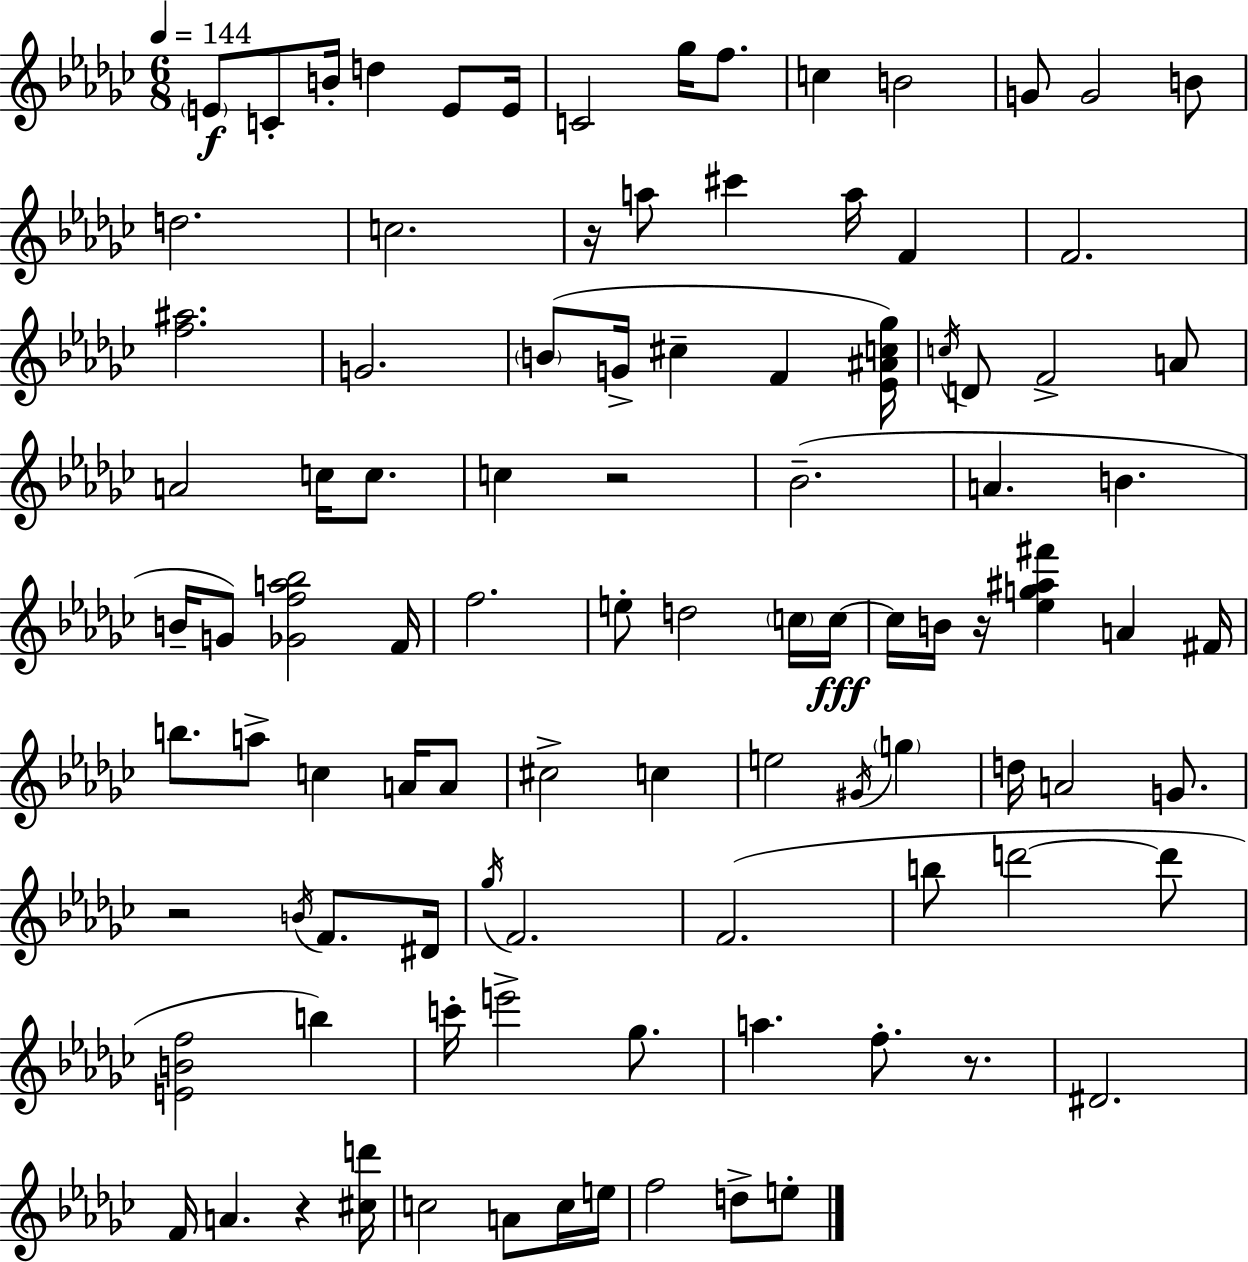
E4/e C4/e B4/s D5/q E4/e E4/s C4/h Gb5/s F5/e. C5/q B4/h G4/e G4/h B4/e D5/h. C5/h. R/s A5/e C#6/q A5/s F4/q F4/h. [F5,A#5]/h. G4/h. B4/e G4/s C#5/q F4/q [Eb4,A#4,C5,Gb5]/s {C5/s} D4/e F4/h A4/e A4/h C5/s C5/e. C5/q R/h Bb4/h. A4/q. B4/q. B4/s G4/e [Gb4,F5,A5,Bb5]/h F4/s F5/h. E5/e D5/h C5/s C5/s C5/s B4/s R/s [Eb5,G5,A#5,F#6]/q A4/q F#4/s B5/e. A5/e C5/q A4/s A4/e C#5/h C5/q E5/h {G#4/s} G5/q D5/s A4/h G4/e. R/h {B4/s} F4/e. D#4/s {Gb5/s} F4/h. F4/h. B5/e D6/h D6/e [E4,B4,F5]/h B5/q C6/s E6/h Gb5/e. A5/q. F5/e. R/e. D#4/h. F4/s A4/q. R/q [C#5,D6]/s C5/h A4/e C5/s E5/s F5/h D5/e E5/e